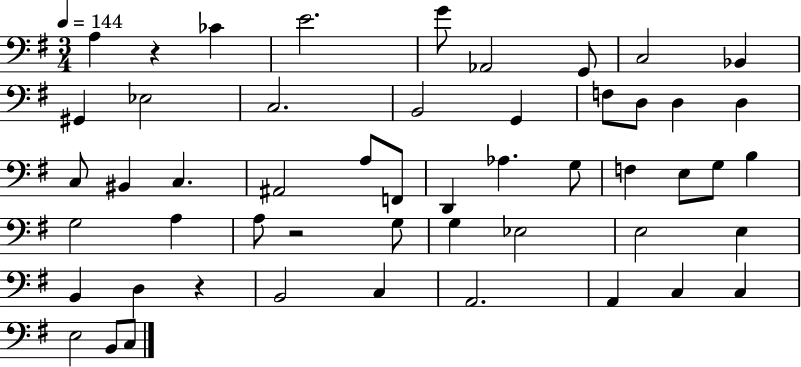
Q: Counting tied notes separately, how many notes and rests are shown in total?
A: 52